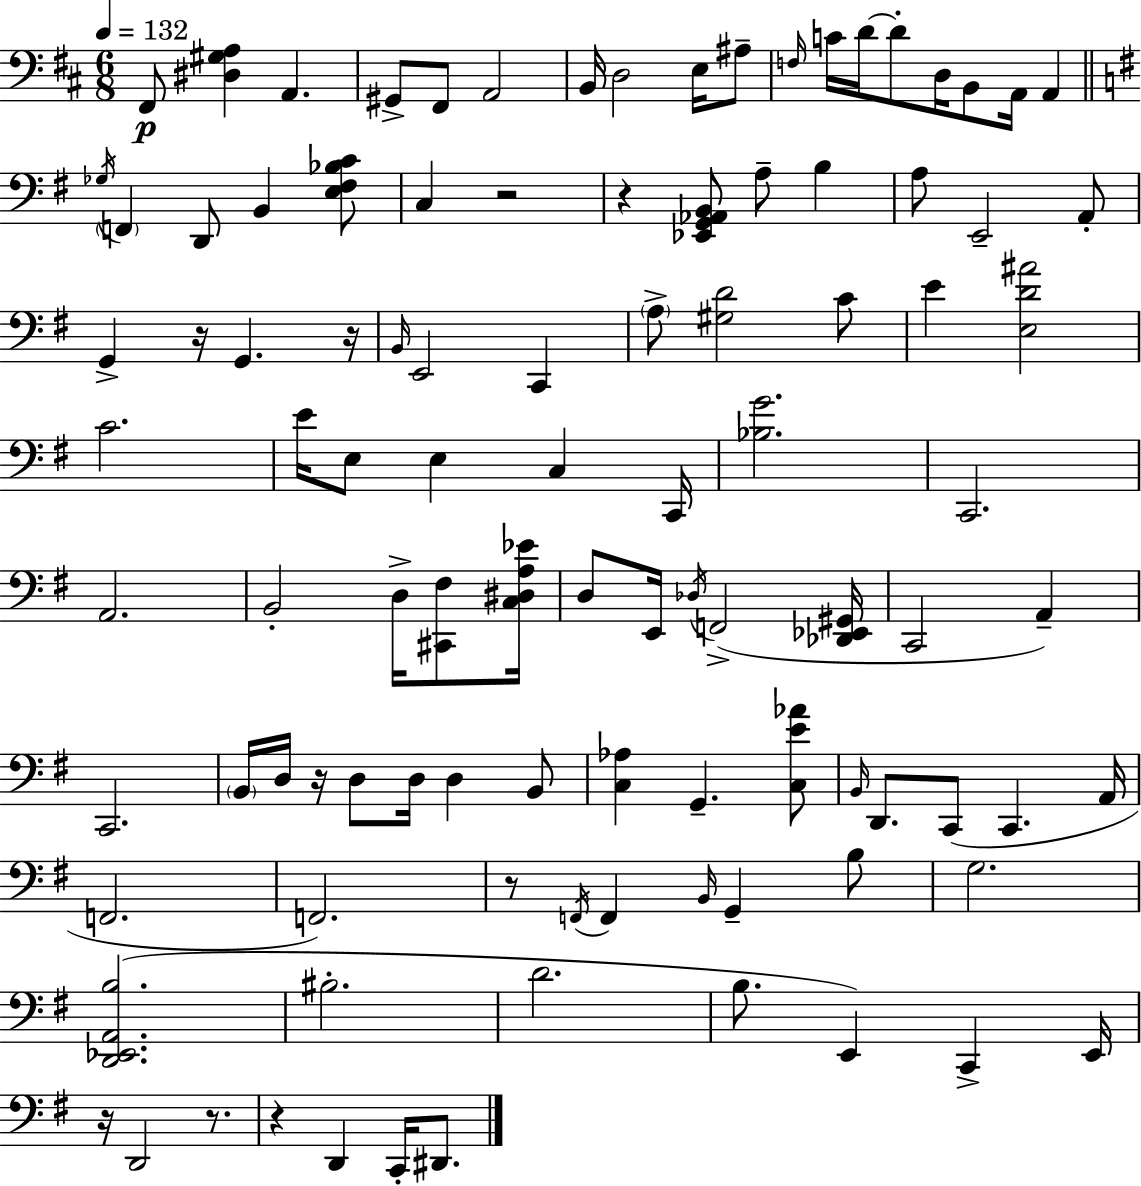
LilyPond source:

{
  \clef bass
  \numericTimeSignature
  \time 6/8
  \key d \major
  \tempo 4 = 132
  fis,8\p <dis gis a>4 a,4. | gis,8-> fis,8 a,2 | b,16 d2 e16 ais8-- | \grace { f16 } c'16 d'16~ d'8-. d16 b,8 a,16 a,4 | \break \bar "||" \break \key e \minor \acciaccatura { ges16 } \parenthesize f,4 d,8 b,4 <e fis bes c'>8 | c4 r2 | r4 <ees, g, aes, b,>8 a8-- b4 | a8 e,2-- a,8-. | \break g,4-> r16 g,4. r16 | \grace { b,16 } e,2 c,4 | \parenthesize a8-> <gis d'>2 c'8 | e'4 <e d' ais'>2 | \break c'2. | e'16 e8 e4 c4 c,16 | <bes g'>2. | c,2. | \break a,2. | b,2-. d16-> <cis, fis>8 <c dis a ees'>16 | d8 e,16 \acciaccatura { des16 } f,2->( <des, ees, gis,>16 | c,2 a,4--) | \break c,2. | \parenthesize b,16 d16 r16 d8 d16 d4 b,8 | <c aes>4 g,4.-- <c e' aes'>8 | \grace { b,16 } d,8. c,8( c,4. a,16 | \break f,2. | f,2.) | r8 \acciaccatura { f,16 } f,4 \grace { b,16 } g,4-- b8 | g2. | \break <d, ees, a, b>2.( | bis2.-. | d'2. | b8. e,4) c,4-> e,16 | \break r16 d,2 r8. | r4 d,4 c,16-. dis,8. | \bar "|."
}